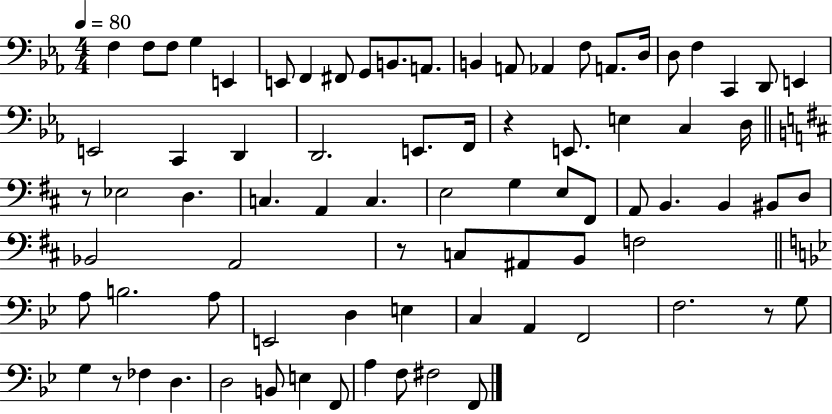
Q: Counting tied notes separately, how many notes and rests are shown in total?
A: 79